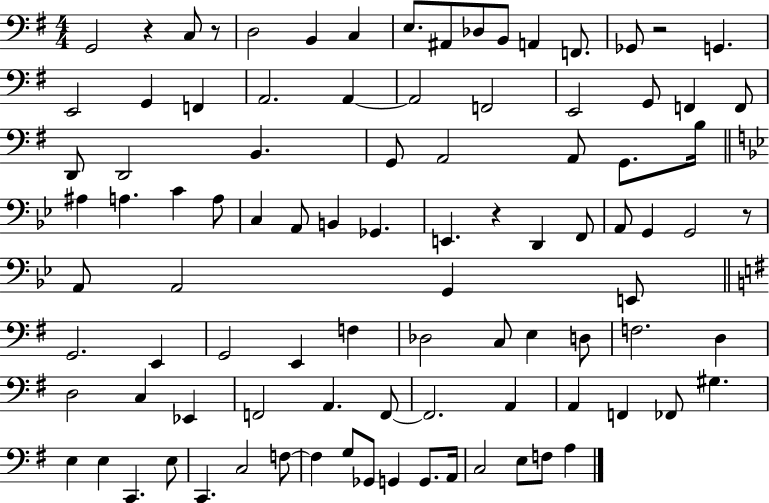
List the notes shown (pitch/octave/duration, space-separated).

G2/h R/q C3/e R/e D3/h B2/q C3/q E3/e. A#2/e Db3/e B2/e A2/q F2/e. Gb2/e R/h G2/q. E2/h G2/q F2/q A2/h. A2/q A2/h F2/h E2/h G2/e F2/q F2/e D2/e D2/h B2/q. G2/e A2/h A2/e G2/e. B3/s A#3/q A3/q. C4/q A3/e C3/q A2/e B2/q Gb2/q. E2/q. R/q D2/q F2/e A2/e G2/q G2/h R/e A2/e A2/h G2/q E2/e G2/h. E2/q G2/h E2/q F3/q Db3/h C3/e E3/q D3/e F3/h. D3/q D3/h C3/q Eb2/q F2/h A2/q. F2/e F2/h. A2/q A2/q F2/q Fb2/e G#3/q. E3/q E3/q C2/q. E3/e C2/q. C3/h F3/e F3/q G3/e Gb2/e G2/q G2/e. A2/s C3/h E3/e F3/e A3/q